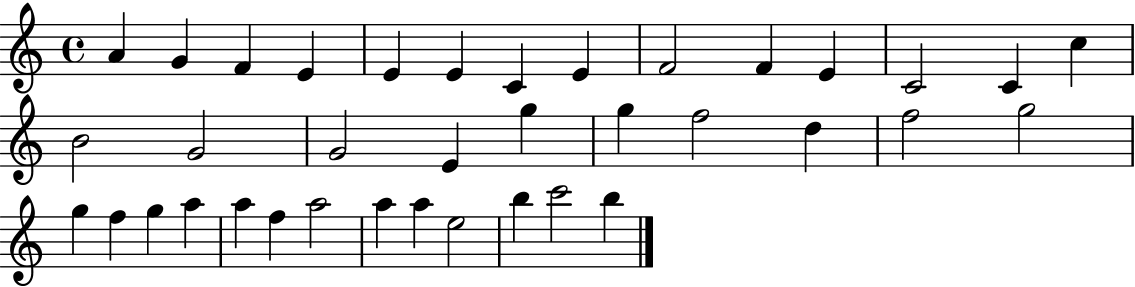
A4/q G4/q F4/q E4/q E4/q E4/q C4/q E4/q F4/h F4/q E4/q C4/h C4/q C5/q B4/h G4/h G4/h E4/q G5/q G5/q F5/h D5/q F5/h G5/h G5/q F5/q G5/q A5/q A5/q F5/q A5/h A5/q A5/q E5/h B5/q C6/h B5/q